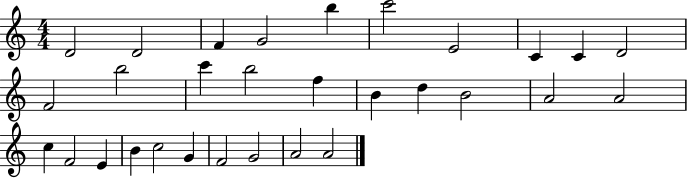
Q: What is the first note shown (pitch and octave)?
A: D4